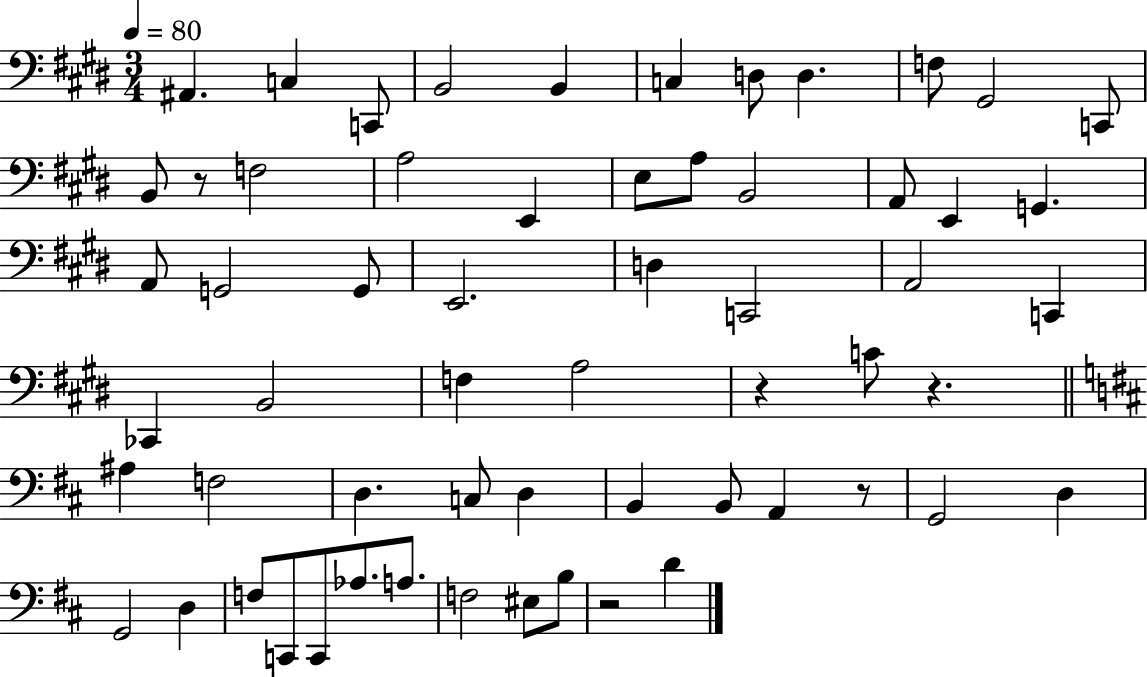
A#2/q. C3/q C2/e B2/h B2/q C3/q D3/e D3/q. F3/e G#2/h C2/e B2/e R/e F3/h A3/h E2/q E3/e A3/e B2/h A2/e E2/q G2/q. A2/e G2/h G2/e E2/h. D3/q C2/h A2/h C2/q Cb2/q B2/h F3/q A3/h R/q C4/e R/q. A#3/q F3/h D3/q. C3/e D3/q B2/q B2/e A2/q R/e G2/h D3/q G2/h D3/q F3/e C2/e C2/e Ab3/e. A3/e. F3/h E#3/e B3/e R/h D4/q